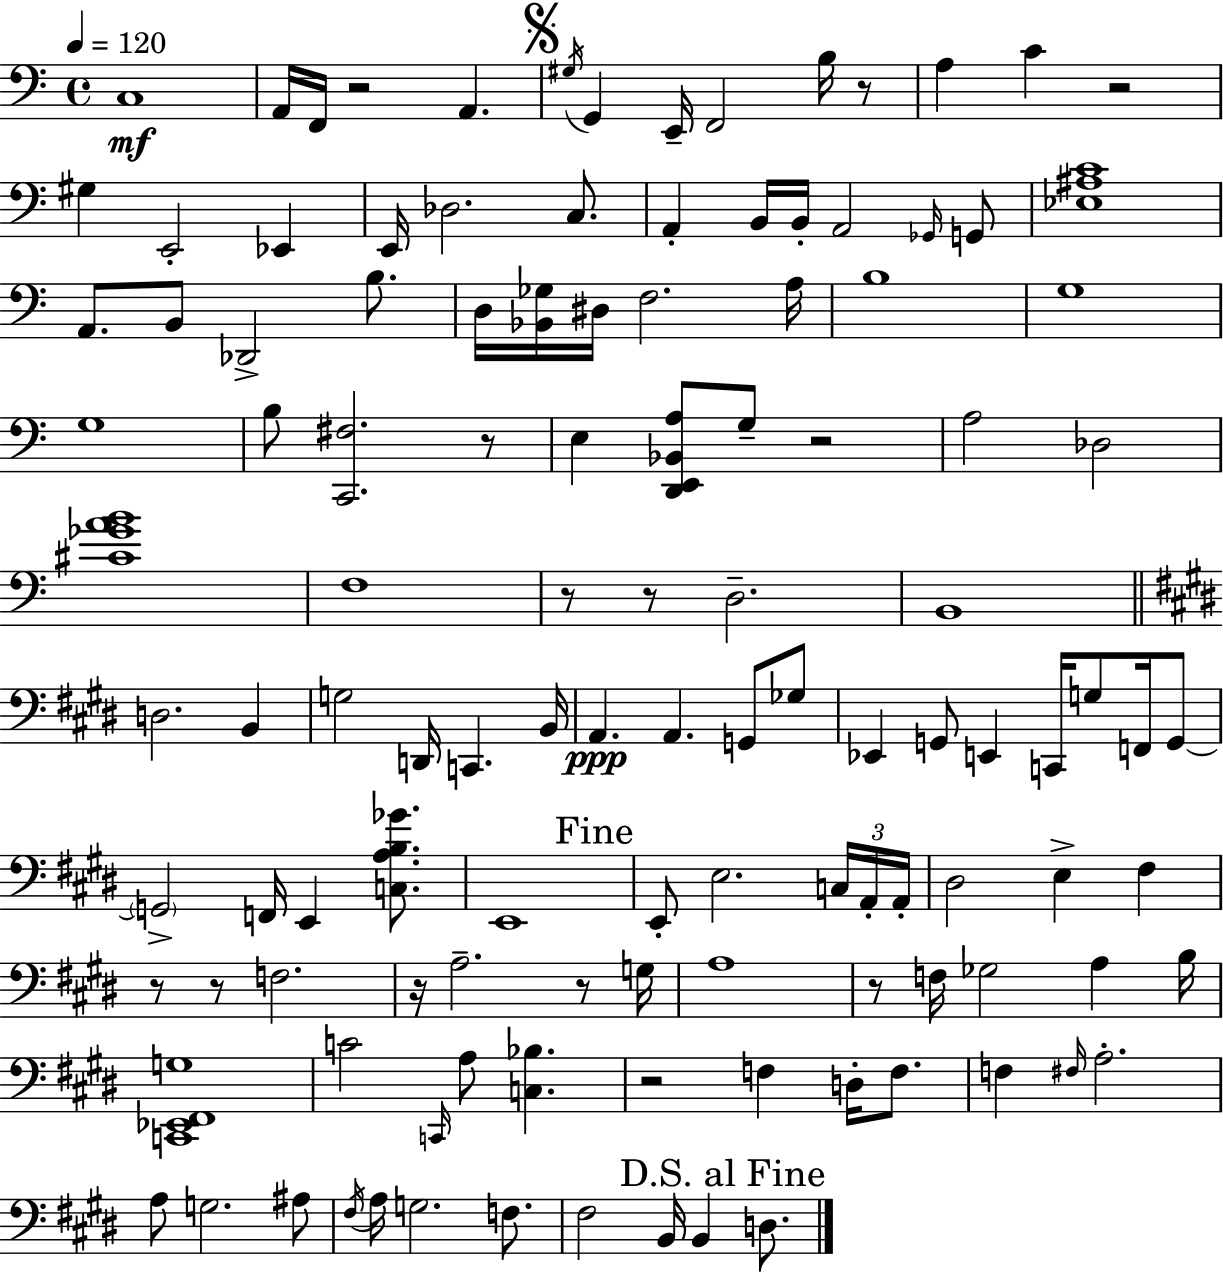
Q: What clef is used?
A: bass